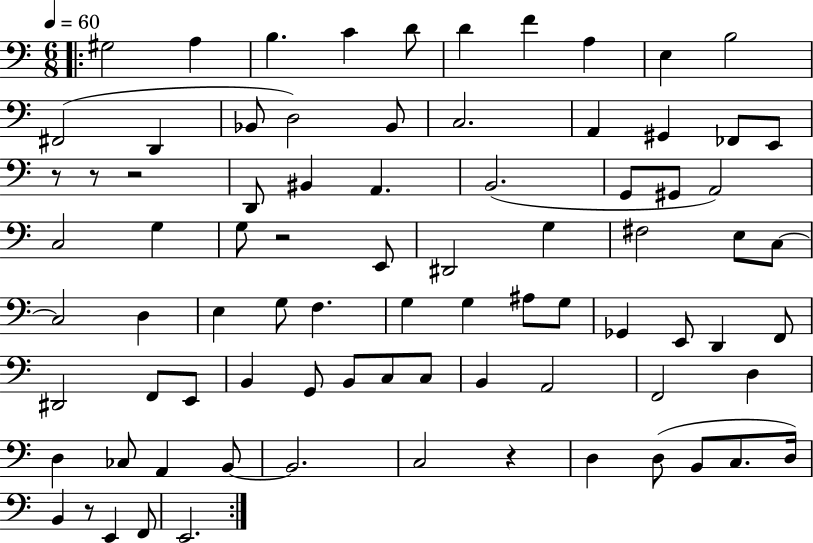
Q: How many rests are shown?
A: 6